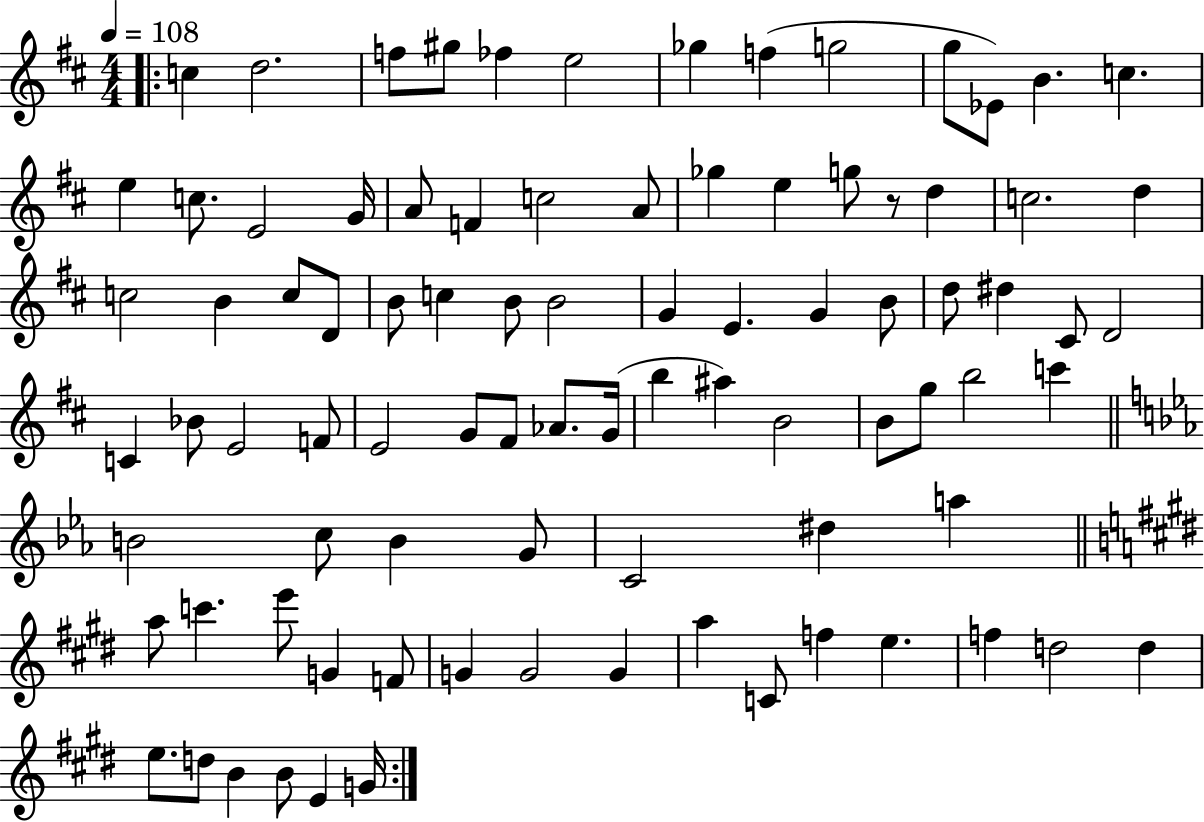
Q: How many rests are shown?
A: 1